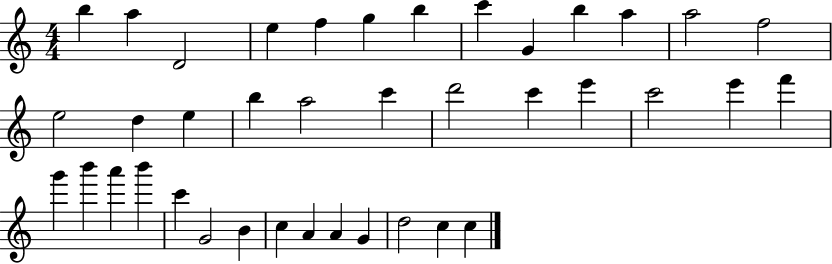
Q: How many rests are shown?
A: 0